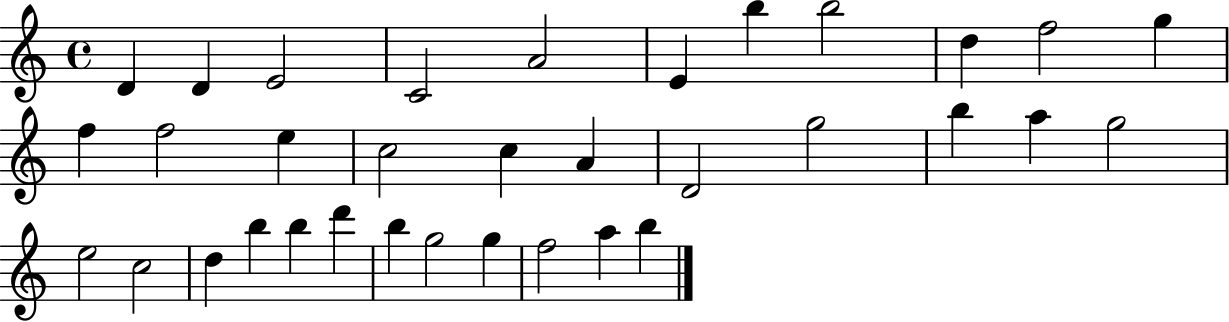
{
  \clef treble
  \time 4/4
  \defaultTimeSignature
  \key c \major
  d'4 d'4 e'2 | c'2 a'2 | e'4 b''4 b''2 | d''4 f''2 g''4 | \break f''4 f''2 e''4 | c''2 c''4 a'4 | d'2 g''2 | b''4 a''4 g''2 | \break e''2 c''2 | d''4 b''4 b''4 d'''4 | b''4 g''2 g''4 | f''2 a''4 b''4 | \break \bar "|."
}